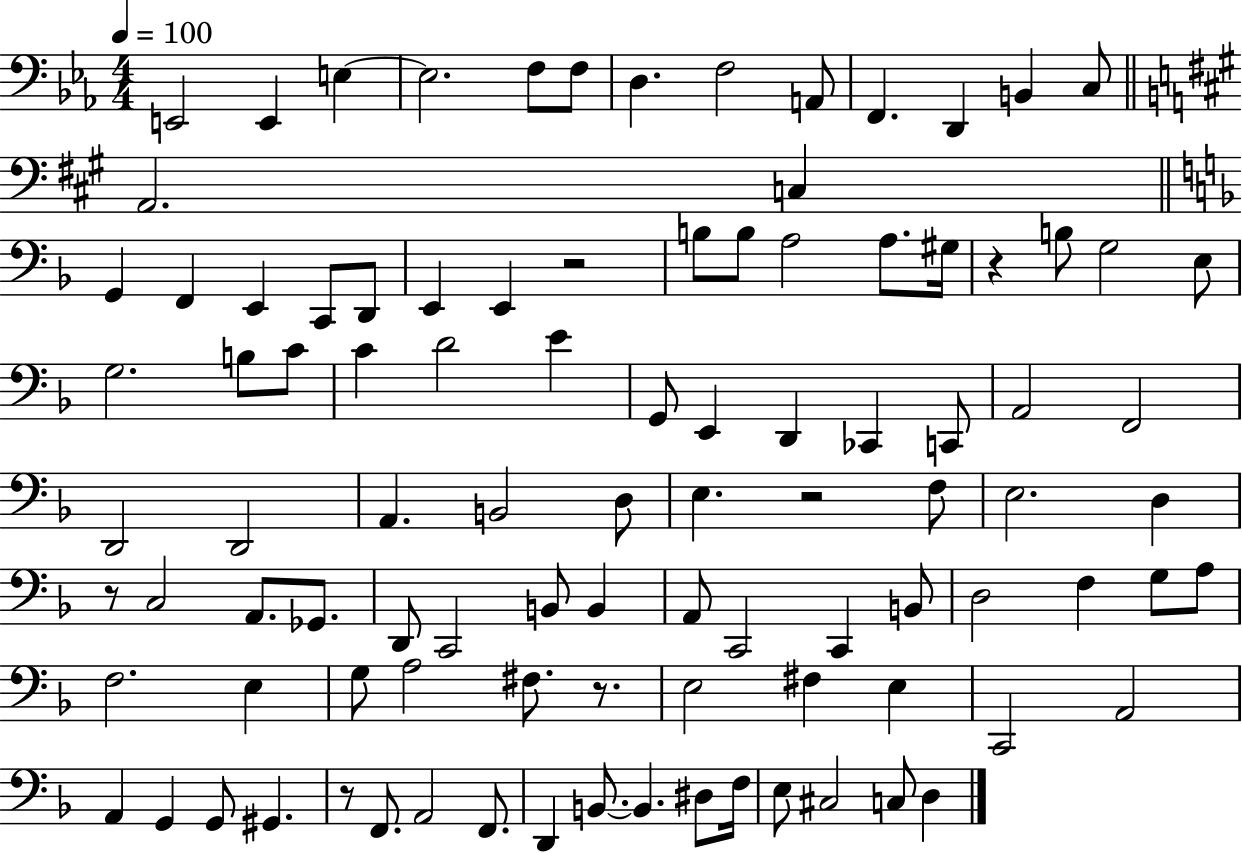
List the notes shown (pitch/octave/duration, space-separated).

E2/h E2/q E3/q E3/h. F3/e F3/e D3/q. F3/h A2/e F2/q. D2/q B2/q C3/e A2/h. C3/q G2/q F2/q E2/q C2/e D2/e E2/q E2/q R/h B3/e B3/e A3/h A3/e. G#3/s R/q B3/e G3/h E3/e G3/h. B3/e C4/e C4/q D4/h E4/q G2/e E2/q D2/q Cb2/q C2/e A2/h F2/h D2/h D2/h A2/q. B2/h D3/e E3/q. R/h F3/e E3/h. D3/q R/e C3/h A2/e. Gb2/e. D2/e C2/h B2/e B2/q A2/e C2/h C2/q B2/e D3/h F3/q G3/e A3/e F3/h. E3/q G3/e A3/h F#3/e. R/e. E3/h F#3/q E3/q C2/h A2/h A2/q G2/q G2/e G#2/q. R/e F2/e. A2/h F2/e. D2/q B2/e. B2/q. D#3/e F3/s E3/e C#3/h C3/e D3/q